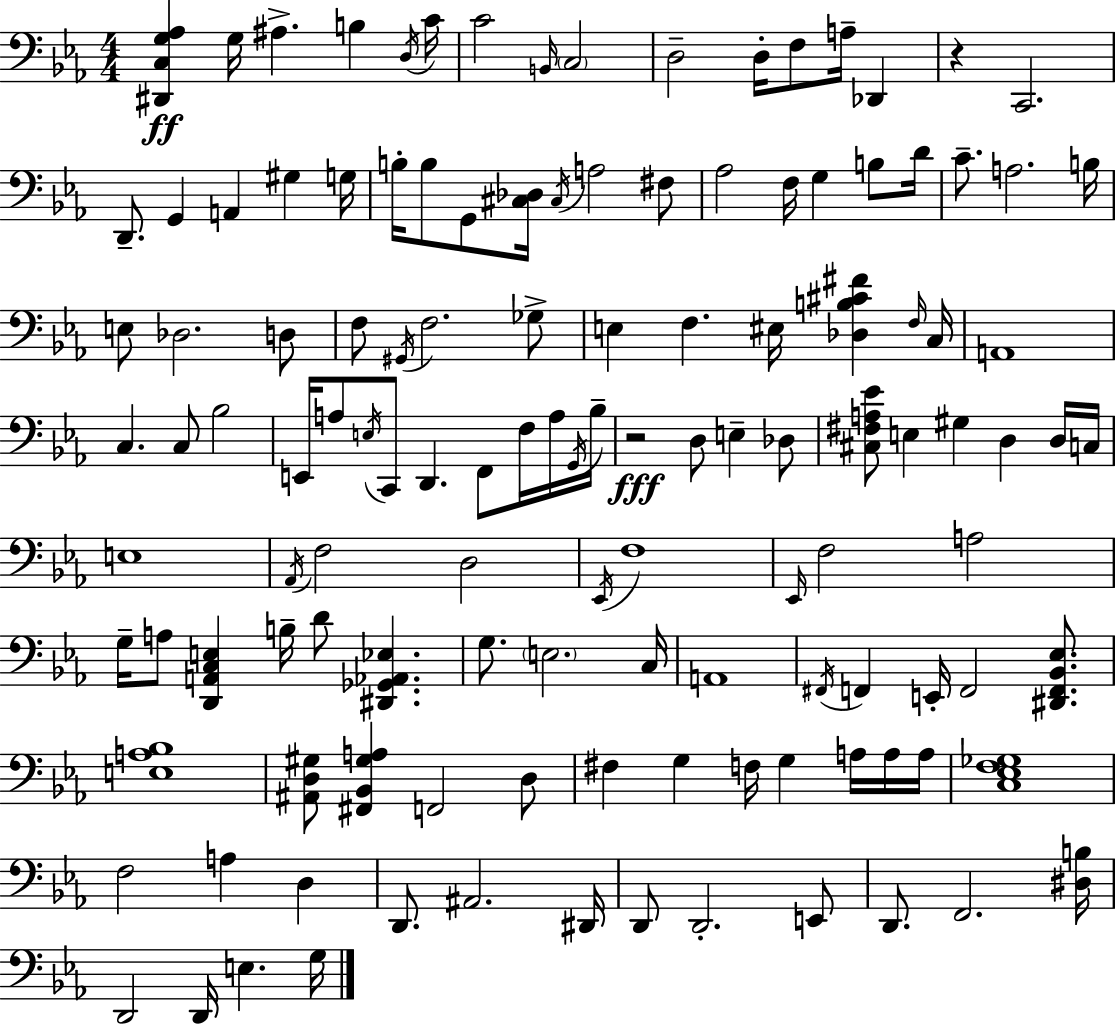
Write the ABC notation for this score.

X:1
T:
M:4/4
L:1/8
K:Eb clef=bass
!ff![^D,,C,G,A,]2 G,/2 !accent!^A,3 =B,2 {/=D,/2} C/2 | C4 {=B,,/2} C,4 | !tenuto!D,4 .D,/2 F, !tenuto!=A,/2 _D,,2 | z2 C,,6 |
!tenuto!D,,3/2 G,,2 =A,,2 ^G,2 =G,/2 | .=B,/2 =B, G,, [^C,_D,]/2 {/^C,/2} =A,4 ^F, | A,4 F,/2 G,2 =B, D/2 | !tenuto!C3/2 =A,6 =B,/2 |
=E, _D,6 =D, | F, {/^G,,/2} F,6 !accent!_G, | =E,2 F,3 ^E,/2 [_D,=B,^C^F]2 {=F,/2} =C,/2 | =A,,8 |
C,3 C, B,4 | =E,,/2 =A, {/=E,/2} C,, D,,3 F,, F,/2 =A,/2 {/G,,/2} !tenuto!B,/2 | !fff!z4 D, !tenuto!=E,2 _D, | [^C,^F,=A,E] =E,2 ^G,2 D,2 D,/2 =C,/2 |
=E,8 | {/A,,/2} F,4 D,4 | {/E,,/2} F,8 | {E,,/2} F,4 =A,4 |
!tenuto!G,/2 =A, [D,,=A,,C,=E,]2 !tenuto!=B,/2 D [^D,,_G,,_A,,_E,]3 | G,3/2 =E,6 C,/2 | =A,,8 | {/^F,,/2} =F,,2 .=E,,/2 =F,,4 [^D,,=F,,B,,_E,]3/2 |
[=E,=A,B,]8 | [^A,,D,^G,] [^F,,B,,^G,=A,]2 =F,,4 D, | ^F,2 G,2 =F,/2 G,2 =A,/2 =A,/2 =A,/2 | [C,E,F,_G,]8 |
F,4 =A,2 D,2 | D,,3/2 ^A,,6 ^D,,/2 | D,, .D,,6 =E,, | D,,3/2 F,,6 [^D,=B,]/2 |
D,,4 D,,/2 =E,3 G,/2 |]